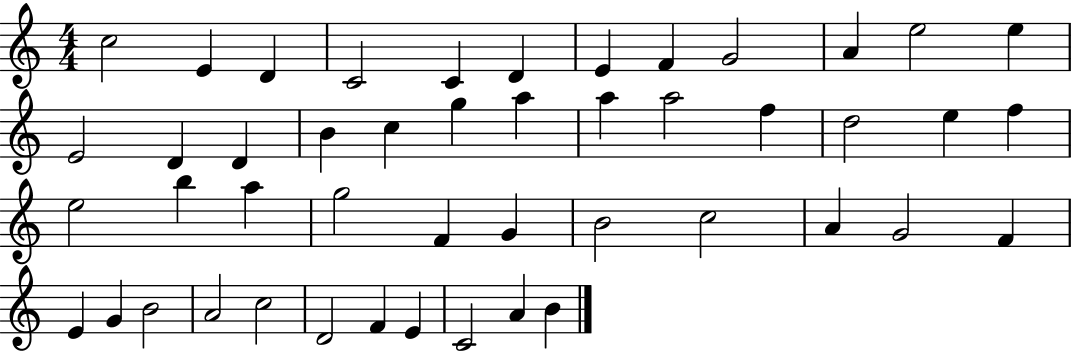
C5/h E4/q D4/q C4/h C4/q D4/q E4/q F4/q G4/h A4/q E5/h E5/q E4/h D4/q D4/q B4/q C5/q G5/q A5/q A5/q A5/h F5/q D5/h E5/q F5/q E5/h B5/q A5/q G5/h F4/q G4/q B4/h C5/h A4/q G4/h F4/q E4/q G4/q B4/h A4/h C5/h D4/h F4/q E4/q C4/h A4/q B4/q